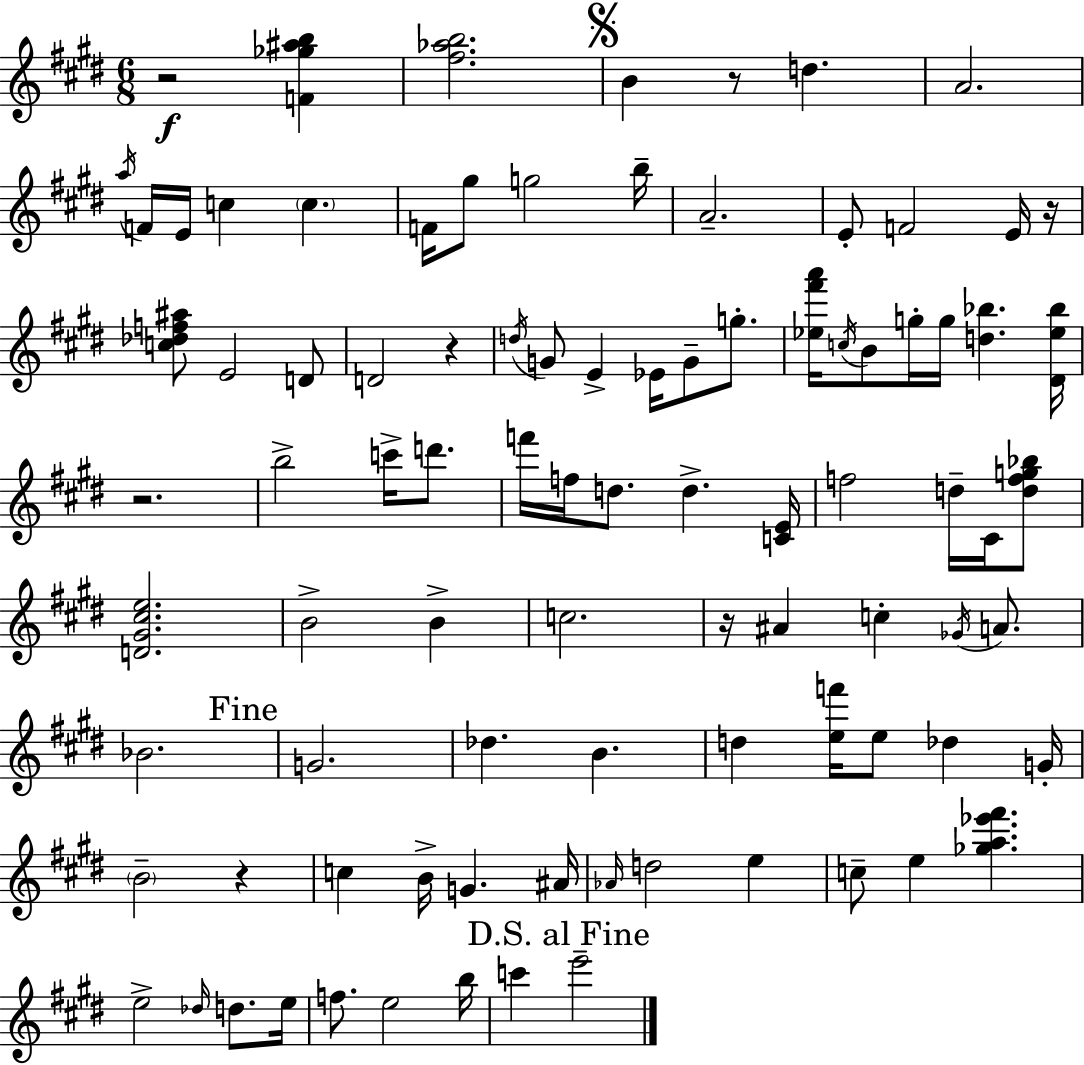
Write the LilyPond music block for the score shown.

{
  \clef treble
  \numericTimeSignature
  \time 6/8
  \key e \major
  r2\f <f' ges'' ais'' b''>4 | <fis'' aes'' b''>2. | \mark \markup { \musicglyph "scripts.segno" } b'4 r8 d''4. | a'2. | \break \acciaccatura { a''16 } f'16 e'16 c''4 \parenthesize c''4. | f'16 gis''8 g''2 b''16-- | a'2.-- | e'8-. f'2 e'16 r16 | \break <c'' des'' f'' ais''>8 e'2 d'8 | d'2 r4 | \acciaccatura { d''16 } g'8 e'4-> ees'16 g'8-- g''8.-. | <ees'' fis''' a'''>16 \acciaccatura { c''16 } b'8 g''16-. g''16 <d'' bes''>4. <dis' ees'' bes''>16 | \break r2. | b''2-> c'''16-> d'''8. | f'''16 f''16 d''8. d''4.-> <c' e'>16 | f''2 d''16-- cis'16 <d'' f'' g'' bes''>8 | \break <d' gis' cis'' e''>2. | b'2-> b'4-> | c''2. | r16 ais'4 c''4-. \acciaccatura { ges'16 } a'8. | \break bes'2. | \once \override Score.RehearsalMark.break-visibility = #begin-of-line-invisible \once \override Score.RehearsalMark.self-alignment-X = #RIGHT \mark "Fine" g'2. | des''4. b'4. | d''4 <e'' f'''>16 e''8 des''4 g'16-. | \break \parenthesize b'2-- r4 | c''4 b'16-> g'4. ais'16 | \grace { aes'16 } d''2 e''4 | c''8-- e''4 <ges'' a'' ees''' fis'''>4. | \break e''2-> \grace { des''16 } d''8. e''16 | f''8. e''2 b''16 | c'''4 e'''2-- | \once \override Score.RehearsalMark.break-visibility = #begin-of-line-invisible \once \override Score.RehearsalMark.self-alignment-X = #RIGHT \mark "D.S. al Fine" \bar "|."
}